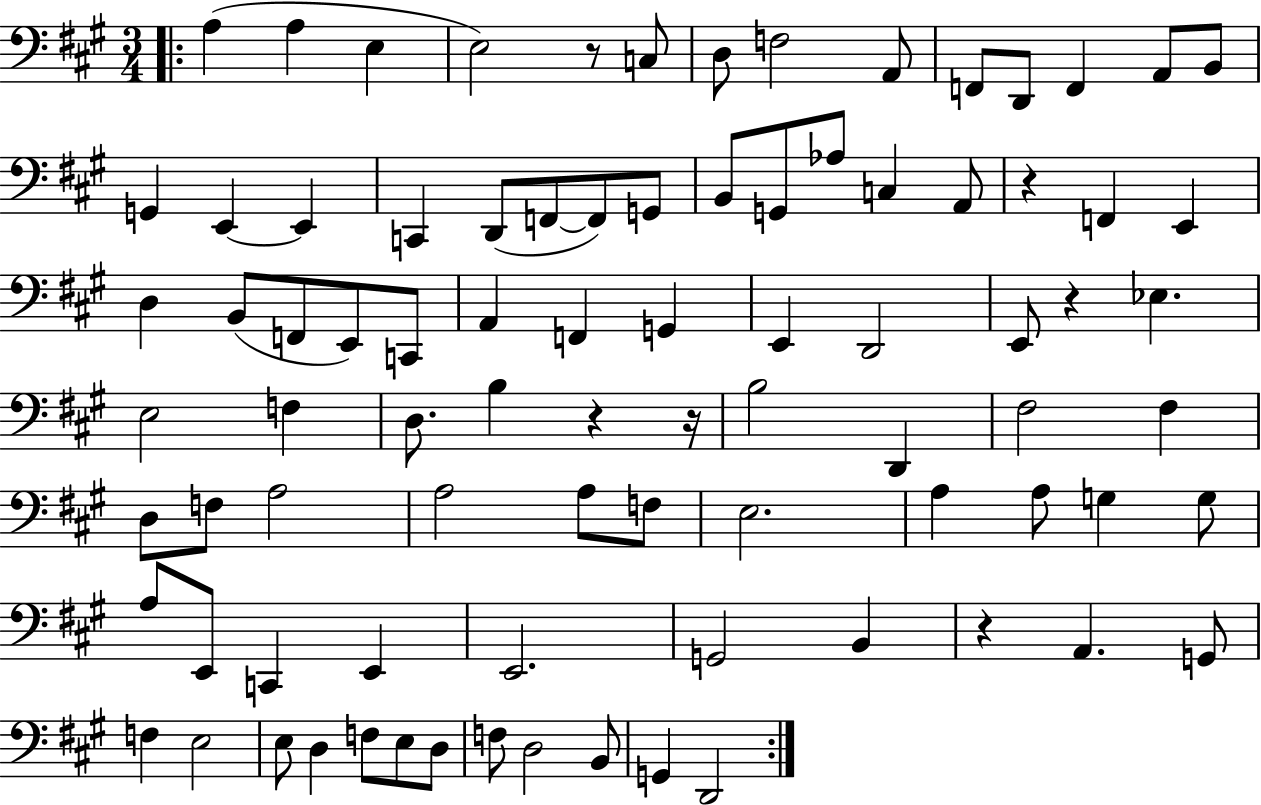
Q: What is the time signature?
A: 3/4